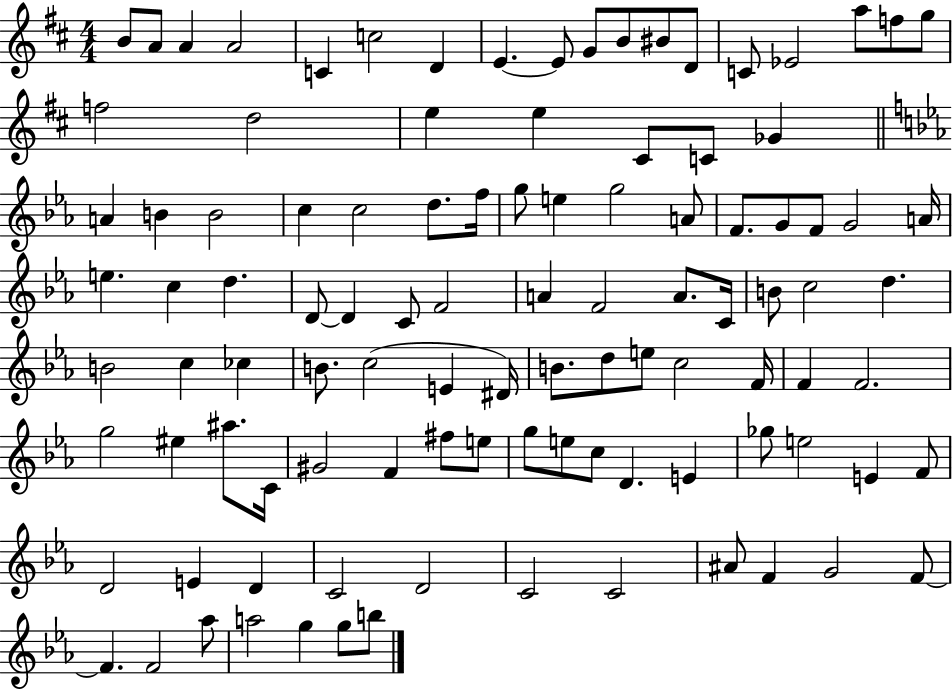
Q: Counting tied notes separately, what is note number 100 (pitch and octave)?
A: Ab5